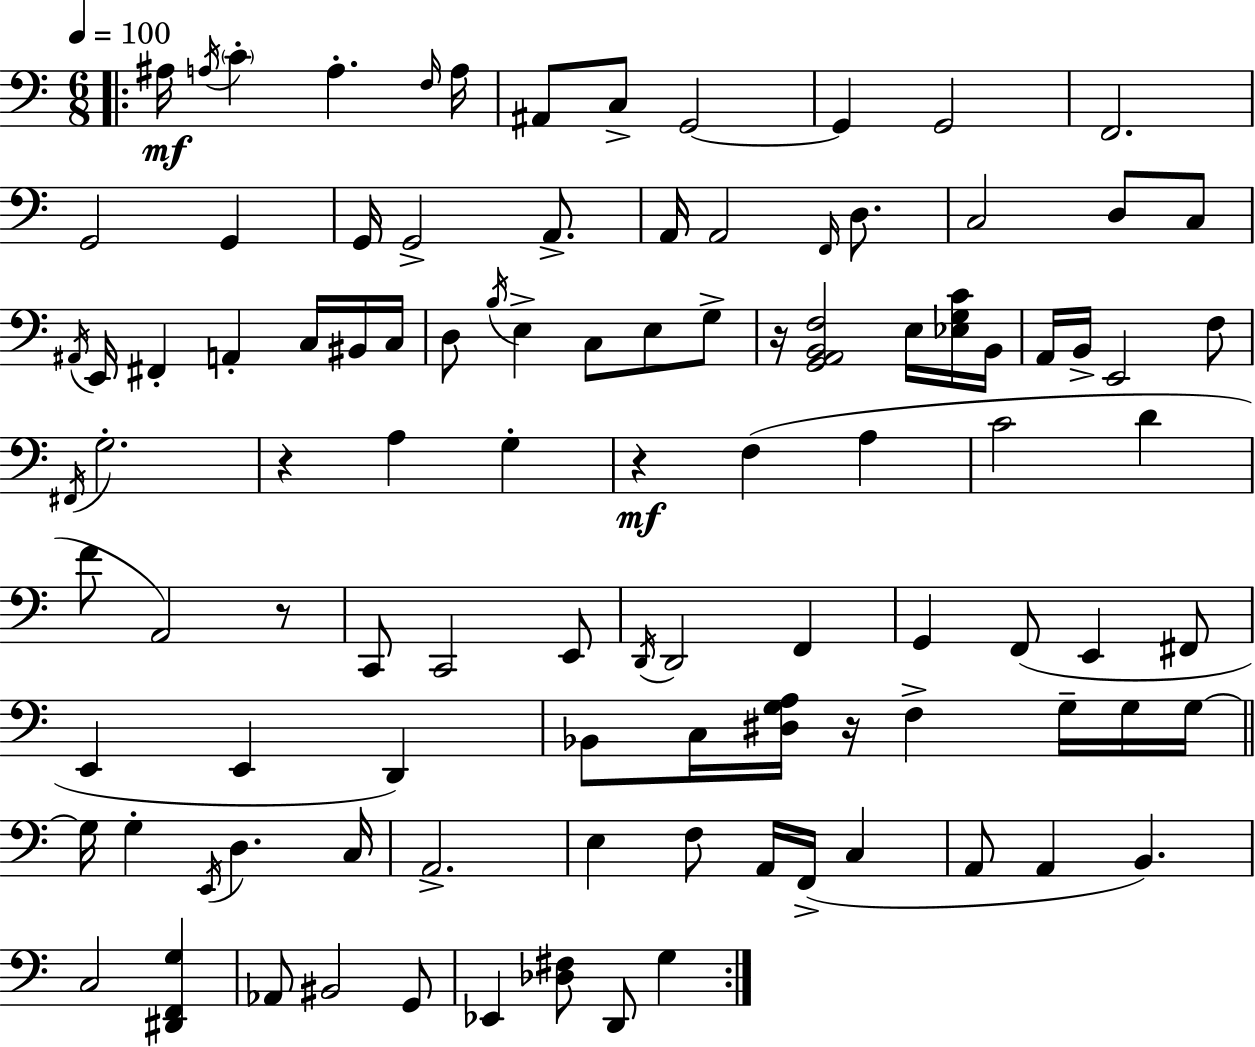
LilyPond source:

{
  \clef bass
  \numericTimeSignature
  \time 6/8
  \key c \major
  \tempo 4 = 100
  \repeat volta 2 { \bar ".|:" ais16\mf \acciaccatura { a16 } \parenthesize c'4-. a4.-. \grace { f16 } a16 | ais,8 c8-> g,2~ | g,4 g,2 | f,2. | \break g,2 g,4 | g,16 g,2-> a,8.-> | a,16 a,2 \grace { f,16 } d8. | c2 d8 c8 | \break \acciaccatura { ais,16 } e,16 fis,4-. a,4-. c16 bis,16 c16 | d8 \acciaccatura { b16 } e4-> c8 e8 g8-> | r16 <g, a, b, f>2 e16 <ees g c'>16 b,16 | a,16 b,16-> e,2 f8 | \break \acciaccatura { fis,16 } g2.-. | r4 a4 g4-. | r4\mf f4( a4 | c'2 d'4 | \break f'8 a,2) r8 | c,8 c,2 e,8 | \acciaccatura { d,16 } d,2 f,4 | g,4 f,8( e,4 fis,8 | \break e,4 e,4 d,4) | bes,8 c16 <dis g a>16 r16 f4-> g16-- g16 g16~ | \bar "||" \break \key a \minor g16 g4-. \acciaccatura { e,16 } d4. c16 | a,2.-> | e4 f8 a,16 f,16->( c4 | a,8 a,4 b,4.) | \break c2 <dis, f, g>4 | aes,8 bis,2 g,8 | ees,4 <des fis>8 d,8 g4 | }
}